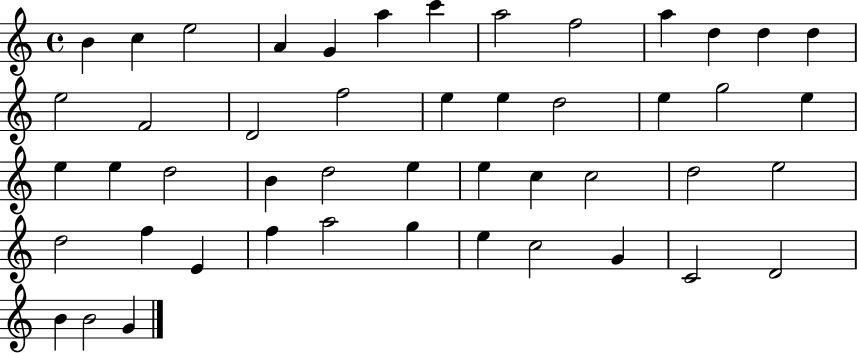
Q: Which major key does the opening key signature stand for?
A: C major